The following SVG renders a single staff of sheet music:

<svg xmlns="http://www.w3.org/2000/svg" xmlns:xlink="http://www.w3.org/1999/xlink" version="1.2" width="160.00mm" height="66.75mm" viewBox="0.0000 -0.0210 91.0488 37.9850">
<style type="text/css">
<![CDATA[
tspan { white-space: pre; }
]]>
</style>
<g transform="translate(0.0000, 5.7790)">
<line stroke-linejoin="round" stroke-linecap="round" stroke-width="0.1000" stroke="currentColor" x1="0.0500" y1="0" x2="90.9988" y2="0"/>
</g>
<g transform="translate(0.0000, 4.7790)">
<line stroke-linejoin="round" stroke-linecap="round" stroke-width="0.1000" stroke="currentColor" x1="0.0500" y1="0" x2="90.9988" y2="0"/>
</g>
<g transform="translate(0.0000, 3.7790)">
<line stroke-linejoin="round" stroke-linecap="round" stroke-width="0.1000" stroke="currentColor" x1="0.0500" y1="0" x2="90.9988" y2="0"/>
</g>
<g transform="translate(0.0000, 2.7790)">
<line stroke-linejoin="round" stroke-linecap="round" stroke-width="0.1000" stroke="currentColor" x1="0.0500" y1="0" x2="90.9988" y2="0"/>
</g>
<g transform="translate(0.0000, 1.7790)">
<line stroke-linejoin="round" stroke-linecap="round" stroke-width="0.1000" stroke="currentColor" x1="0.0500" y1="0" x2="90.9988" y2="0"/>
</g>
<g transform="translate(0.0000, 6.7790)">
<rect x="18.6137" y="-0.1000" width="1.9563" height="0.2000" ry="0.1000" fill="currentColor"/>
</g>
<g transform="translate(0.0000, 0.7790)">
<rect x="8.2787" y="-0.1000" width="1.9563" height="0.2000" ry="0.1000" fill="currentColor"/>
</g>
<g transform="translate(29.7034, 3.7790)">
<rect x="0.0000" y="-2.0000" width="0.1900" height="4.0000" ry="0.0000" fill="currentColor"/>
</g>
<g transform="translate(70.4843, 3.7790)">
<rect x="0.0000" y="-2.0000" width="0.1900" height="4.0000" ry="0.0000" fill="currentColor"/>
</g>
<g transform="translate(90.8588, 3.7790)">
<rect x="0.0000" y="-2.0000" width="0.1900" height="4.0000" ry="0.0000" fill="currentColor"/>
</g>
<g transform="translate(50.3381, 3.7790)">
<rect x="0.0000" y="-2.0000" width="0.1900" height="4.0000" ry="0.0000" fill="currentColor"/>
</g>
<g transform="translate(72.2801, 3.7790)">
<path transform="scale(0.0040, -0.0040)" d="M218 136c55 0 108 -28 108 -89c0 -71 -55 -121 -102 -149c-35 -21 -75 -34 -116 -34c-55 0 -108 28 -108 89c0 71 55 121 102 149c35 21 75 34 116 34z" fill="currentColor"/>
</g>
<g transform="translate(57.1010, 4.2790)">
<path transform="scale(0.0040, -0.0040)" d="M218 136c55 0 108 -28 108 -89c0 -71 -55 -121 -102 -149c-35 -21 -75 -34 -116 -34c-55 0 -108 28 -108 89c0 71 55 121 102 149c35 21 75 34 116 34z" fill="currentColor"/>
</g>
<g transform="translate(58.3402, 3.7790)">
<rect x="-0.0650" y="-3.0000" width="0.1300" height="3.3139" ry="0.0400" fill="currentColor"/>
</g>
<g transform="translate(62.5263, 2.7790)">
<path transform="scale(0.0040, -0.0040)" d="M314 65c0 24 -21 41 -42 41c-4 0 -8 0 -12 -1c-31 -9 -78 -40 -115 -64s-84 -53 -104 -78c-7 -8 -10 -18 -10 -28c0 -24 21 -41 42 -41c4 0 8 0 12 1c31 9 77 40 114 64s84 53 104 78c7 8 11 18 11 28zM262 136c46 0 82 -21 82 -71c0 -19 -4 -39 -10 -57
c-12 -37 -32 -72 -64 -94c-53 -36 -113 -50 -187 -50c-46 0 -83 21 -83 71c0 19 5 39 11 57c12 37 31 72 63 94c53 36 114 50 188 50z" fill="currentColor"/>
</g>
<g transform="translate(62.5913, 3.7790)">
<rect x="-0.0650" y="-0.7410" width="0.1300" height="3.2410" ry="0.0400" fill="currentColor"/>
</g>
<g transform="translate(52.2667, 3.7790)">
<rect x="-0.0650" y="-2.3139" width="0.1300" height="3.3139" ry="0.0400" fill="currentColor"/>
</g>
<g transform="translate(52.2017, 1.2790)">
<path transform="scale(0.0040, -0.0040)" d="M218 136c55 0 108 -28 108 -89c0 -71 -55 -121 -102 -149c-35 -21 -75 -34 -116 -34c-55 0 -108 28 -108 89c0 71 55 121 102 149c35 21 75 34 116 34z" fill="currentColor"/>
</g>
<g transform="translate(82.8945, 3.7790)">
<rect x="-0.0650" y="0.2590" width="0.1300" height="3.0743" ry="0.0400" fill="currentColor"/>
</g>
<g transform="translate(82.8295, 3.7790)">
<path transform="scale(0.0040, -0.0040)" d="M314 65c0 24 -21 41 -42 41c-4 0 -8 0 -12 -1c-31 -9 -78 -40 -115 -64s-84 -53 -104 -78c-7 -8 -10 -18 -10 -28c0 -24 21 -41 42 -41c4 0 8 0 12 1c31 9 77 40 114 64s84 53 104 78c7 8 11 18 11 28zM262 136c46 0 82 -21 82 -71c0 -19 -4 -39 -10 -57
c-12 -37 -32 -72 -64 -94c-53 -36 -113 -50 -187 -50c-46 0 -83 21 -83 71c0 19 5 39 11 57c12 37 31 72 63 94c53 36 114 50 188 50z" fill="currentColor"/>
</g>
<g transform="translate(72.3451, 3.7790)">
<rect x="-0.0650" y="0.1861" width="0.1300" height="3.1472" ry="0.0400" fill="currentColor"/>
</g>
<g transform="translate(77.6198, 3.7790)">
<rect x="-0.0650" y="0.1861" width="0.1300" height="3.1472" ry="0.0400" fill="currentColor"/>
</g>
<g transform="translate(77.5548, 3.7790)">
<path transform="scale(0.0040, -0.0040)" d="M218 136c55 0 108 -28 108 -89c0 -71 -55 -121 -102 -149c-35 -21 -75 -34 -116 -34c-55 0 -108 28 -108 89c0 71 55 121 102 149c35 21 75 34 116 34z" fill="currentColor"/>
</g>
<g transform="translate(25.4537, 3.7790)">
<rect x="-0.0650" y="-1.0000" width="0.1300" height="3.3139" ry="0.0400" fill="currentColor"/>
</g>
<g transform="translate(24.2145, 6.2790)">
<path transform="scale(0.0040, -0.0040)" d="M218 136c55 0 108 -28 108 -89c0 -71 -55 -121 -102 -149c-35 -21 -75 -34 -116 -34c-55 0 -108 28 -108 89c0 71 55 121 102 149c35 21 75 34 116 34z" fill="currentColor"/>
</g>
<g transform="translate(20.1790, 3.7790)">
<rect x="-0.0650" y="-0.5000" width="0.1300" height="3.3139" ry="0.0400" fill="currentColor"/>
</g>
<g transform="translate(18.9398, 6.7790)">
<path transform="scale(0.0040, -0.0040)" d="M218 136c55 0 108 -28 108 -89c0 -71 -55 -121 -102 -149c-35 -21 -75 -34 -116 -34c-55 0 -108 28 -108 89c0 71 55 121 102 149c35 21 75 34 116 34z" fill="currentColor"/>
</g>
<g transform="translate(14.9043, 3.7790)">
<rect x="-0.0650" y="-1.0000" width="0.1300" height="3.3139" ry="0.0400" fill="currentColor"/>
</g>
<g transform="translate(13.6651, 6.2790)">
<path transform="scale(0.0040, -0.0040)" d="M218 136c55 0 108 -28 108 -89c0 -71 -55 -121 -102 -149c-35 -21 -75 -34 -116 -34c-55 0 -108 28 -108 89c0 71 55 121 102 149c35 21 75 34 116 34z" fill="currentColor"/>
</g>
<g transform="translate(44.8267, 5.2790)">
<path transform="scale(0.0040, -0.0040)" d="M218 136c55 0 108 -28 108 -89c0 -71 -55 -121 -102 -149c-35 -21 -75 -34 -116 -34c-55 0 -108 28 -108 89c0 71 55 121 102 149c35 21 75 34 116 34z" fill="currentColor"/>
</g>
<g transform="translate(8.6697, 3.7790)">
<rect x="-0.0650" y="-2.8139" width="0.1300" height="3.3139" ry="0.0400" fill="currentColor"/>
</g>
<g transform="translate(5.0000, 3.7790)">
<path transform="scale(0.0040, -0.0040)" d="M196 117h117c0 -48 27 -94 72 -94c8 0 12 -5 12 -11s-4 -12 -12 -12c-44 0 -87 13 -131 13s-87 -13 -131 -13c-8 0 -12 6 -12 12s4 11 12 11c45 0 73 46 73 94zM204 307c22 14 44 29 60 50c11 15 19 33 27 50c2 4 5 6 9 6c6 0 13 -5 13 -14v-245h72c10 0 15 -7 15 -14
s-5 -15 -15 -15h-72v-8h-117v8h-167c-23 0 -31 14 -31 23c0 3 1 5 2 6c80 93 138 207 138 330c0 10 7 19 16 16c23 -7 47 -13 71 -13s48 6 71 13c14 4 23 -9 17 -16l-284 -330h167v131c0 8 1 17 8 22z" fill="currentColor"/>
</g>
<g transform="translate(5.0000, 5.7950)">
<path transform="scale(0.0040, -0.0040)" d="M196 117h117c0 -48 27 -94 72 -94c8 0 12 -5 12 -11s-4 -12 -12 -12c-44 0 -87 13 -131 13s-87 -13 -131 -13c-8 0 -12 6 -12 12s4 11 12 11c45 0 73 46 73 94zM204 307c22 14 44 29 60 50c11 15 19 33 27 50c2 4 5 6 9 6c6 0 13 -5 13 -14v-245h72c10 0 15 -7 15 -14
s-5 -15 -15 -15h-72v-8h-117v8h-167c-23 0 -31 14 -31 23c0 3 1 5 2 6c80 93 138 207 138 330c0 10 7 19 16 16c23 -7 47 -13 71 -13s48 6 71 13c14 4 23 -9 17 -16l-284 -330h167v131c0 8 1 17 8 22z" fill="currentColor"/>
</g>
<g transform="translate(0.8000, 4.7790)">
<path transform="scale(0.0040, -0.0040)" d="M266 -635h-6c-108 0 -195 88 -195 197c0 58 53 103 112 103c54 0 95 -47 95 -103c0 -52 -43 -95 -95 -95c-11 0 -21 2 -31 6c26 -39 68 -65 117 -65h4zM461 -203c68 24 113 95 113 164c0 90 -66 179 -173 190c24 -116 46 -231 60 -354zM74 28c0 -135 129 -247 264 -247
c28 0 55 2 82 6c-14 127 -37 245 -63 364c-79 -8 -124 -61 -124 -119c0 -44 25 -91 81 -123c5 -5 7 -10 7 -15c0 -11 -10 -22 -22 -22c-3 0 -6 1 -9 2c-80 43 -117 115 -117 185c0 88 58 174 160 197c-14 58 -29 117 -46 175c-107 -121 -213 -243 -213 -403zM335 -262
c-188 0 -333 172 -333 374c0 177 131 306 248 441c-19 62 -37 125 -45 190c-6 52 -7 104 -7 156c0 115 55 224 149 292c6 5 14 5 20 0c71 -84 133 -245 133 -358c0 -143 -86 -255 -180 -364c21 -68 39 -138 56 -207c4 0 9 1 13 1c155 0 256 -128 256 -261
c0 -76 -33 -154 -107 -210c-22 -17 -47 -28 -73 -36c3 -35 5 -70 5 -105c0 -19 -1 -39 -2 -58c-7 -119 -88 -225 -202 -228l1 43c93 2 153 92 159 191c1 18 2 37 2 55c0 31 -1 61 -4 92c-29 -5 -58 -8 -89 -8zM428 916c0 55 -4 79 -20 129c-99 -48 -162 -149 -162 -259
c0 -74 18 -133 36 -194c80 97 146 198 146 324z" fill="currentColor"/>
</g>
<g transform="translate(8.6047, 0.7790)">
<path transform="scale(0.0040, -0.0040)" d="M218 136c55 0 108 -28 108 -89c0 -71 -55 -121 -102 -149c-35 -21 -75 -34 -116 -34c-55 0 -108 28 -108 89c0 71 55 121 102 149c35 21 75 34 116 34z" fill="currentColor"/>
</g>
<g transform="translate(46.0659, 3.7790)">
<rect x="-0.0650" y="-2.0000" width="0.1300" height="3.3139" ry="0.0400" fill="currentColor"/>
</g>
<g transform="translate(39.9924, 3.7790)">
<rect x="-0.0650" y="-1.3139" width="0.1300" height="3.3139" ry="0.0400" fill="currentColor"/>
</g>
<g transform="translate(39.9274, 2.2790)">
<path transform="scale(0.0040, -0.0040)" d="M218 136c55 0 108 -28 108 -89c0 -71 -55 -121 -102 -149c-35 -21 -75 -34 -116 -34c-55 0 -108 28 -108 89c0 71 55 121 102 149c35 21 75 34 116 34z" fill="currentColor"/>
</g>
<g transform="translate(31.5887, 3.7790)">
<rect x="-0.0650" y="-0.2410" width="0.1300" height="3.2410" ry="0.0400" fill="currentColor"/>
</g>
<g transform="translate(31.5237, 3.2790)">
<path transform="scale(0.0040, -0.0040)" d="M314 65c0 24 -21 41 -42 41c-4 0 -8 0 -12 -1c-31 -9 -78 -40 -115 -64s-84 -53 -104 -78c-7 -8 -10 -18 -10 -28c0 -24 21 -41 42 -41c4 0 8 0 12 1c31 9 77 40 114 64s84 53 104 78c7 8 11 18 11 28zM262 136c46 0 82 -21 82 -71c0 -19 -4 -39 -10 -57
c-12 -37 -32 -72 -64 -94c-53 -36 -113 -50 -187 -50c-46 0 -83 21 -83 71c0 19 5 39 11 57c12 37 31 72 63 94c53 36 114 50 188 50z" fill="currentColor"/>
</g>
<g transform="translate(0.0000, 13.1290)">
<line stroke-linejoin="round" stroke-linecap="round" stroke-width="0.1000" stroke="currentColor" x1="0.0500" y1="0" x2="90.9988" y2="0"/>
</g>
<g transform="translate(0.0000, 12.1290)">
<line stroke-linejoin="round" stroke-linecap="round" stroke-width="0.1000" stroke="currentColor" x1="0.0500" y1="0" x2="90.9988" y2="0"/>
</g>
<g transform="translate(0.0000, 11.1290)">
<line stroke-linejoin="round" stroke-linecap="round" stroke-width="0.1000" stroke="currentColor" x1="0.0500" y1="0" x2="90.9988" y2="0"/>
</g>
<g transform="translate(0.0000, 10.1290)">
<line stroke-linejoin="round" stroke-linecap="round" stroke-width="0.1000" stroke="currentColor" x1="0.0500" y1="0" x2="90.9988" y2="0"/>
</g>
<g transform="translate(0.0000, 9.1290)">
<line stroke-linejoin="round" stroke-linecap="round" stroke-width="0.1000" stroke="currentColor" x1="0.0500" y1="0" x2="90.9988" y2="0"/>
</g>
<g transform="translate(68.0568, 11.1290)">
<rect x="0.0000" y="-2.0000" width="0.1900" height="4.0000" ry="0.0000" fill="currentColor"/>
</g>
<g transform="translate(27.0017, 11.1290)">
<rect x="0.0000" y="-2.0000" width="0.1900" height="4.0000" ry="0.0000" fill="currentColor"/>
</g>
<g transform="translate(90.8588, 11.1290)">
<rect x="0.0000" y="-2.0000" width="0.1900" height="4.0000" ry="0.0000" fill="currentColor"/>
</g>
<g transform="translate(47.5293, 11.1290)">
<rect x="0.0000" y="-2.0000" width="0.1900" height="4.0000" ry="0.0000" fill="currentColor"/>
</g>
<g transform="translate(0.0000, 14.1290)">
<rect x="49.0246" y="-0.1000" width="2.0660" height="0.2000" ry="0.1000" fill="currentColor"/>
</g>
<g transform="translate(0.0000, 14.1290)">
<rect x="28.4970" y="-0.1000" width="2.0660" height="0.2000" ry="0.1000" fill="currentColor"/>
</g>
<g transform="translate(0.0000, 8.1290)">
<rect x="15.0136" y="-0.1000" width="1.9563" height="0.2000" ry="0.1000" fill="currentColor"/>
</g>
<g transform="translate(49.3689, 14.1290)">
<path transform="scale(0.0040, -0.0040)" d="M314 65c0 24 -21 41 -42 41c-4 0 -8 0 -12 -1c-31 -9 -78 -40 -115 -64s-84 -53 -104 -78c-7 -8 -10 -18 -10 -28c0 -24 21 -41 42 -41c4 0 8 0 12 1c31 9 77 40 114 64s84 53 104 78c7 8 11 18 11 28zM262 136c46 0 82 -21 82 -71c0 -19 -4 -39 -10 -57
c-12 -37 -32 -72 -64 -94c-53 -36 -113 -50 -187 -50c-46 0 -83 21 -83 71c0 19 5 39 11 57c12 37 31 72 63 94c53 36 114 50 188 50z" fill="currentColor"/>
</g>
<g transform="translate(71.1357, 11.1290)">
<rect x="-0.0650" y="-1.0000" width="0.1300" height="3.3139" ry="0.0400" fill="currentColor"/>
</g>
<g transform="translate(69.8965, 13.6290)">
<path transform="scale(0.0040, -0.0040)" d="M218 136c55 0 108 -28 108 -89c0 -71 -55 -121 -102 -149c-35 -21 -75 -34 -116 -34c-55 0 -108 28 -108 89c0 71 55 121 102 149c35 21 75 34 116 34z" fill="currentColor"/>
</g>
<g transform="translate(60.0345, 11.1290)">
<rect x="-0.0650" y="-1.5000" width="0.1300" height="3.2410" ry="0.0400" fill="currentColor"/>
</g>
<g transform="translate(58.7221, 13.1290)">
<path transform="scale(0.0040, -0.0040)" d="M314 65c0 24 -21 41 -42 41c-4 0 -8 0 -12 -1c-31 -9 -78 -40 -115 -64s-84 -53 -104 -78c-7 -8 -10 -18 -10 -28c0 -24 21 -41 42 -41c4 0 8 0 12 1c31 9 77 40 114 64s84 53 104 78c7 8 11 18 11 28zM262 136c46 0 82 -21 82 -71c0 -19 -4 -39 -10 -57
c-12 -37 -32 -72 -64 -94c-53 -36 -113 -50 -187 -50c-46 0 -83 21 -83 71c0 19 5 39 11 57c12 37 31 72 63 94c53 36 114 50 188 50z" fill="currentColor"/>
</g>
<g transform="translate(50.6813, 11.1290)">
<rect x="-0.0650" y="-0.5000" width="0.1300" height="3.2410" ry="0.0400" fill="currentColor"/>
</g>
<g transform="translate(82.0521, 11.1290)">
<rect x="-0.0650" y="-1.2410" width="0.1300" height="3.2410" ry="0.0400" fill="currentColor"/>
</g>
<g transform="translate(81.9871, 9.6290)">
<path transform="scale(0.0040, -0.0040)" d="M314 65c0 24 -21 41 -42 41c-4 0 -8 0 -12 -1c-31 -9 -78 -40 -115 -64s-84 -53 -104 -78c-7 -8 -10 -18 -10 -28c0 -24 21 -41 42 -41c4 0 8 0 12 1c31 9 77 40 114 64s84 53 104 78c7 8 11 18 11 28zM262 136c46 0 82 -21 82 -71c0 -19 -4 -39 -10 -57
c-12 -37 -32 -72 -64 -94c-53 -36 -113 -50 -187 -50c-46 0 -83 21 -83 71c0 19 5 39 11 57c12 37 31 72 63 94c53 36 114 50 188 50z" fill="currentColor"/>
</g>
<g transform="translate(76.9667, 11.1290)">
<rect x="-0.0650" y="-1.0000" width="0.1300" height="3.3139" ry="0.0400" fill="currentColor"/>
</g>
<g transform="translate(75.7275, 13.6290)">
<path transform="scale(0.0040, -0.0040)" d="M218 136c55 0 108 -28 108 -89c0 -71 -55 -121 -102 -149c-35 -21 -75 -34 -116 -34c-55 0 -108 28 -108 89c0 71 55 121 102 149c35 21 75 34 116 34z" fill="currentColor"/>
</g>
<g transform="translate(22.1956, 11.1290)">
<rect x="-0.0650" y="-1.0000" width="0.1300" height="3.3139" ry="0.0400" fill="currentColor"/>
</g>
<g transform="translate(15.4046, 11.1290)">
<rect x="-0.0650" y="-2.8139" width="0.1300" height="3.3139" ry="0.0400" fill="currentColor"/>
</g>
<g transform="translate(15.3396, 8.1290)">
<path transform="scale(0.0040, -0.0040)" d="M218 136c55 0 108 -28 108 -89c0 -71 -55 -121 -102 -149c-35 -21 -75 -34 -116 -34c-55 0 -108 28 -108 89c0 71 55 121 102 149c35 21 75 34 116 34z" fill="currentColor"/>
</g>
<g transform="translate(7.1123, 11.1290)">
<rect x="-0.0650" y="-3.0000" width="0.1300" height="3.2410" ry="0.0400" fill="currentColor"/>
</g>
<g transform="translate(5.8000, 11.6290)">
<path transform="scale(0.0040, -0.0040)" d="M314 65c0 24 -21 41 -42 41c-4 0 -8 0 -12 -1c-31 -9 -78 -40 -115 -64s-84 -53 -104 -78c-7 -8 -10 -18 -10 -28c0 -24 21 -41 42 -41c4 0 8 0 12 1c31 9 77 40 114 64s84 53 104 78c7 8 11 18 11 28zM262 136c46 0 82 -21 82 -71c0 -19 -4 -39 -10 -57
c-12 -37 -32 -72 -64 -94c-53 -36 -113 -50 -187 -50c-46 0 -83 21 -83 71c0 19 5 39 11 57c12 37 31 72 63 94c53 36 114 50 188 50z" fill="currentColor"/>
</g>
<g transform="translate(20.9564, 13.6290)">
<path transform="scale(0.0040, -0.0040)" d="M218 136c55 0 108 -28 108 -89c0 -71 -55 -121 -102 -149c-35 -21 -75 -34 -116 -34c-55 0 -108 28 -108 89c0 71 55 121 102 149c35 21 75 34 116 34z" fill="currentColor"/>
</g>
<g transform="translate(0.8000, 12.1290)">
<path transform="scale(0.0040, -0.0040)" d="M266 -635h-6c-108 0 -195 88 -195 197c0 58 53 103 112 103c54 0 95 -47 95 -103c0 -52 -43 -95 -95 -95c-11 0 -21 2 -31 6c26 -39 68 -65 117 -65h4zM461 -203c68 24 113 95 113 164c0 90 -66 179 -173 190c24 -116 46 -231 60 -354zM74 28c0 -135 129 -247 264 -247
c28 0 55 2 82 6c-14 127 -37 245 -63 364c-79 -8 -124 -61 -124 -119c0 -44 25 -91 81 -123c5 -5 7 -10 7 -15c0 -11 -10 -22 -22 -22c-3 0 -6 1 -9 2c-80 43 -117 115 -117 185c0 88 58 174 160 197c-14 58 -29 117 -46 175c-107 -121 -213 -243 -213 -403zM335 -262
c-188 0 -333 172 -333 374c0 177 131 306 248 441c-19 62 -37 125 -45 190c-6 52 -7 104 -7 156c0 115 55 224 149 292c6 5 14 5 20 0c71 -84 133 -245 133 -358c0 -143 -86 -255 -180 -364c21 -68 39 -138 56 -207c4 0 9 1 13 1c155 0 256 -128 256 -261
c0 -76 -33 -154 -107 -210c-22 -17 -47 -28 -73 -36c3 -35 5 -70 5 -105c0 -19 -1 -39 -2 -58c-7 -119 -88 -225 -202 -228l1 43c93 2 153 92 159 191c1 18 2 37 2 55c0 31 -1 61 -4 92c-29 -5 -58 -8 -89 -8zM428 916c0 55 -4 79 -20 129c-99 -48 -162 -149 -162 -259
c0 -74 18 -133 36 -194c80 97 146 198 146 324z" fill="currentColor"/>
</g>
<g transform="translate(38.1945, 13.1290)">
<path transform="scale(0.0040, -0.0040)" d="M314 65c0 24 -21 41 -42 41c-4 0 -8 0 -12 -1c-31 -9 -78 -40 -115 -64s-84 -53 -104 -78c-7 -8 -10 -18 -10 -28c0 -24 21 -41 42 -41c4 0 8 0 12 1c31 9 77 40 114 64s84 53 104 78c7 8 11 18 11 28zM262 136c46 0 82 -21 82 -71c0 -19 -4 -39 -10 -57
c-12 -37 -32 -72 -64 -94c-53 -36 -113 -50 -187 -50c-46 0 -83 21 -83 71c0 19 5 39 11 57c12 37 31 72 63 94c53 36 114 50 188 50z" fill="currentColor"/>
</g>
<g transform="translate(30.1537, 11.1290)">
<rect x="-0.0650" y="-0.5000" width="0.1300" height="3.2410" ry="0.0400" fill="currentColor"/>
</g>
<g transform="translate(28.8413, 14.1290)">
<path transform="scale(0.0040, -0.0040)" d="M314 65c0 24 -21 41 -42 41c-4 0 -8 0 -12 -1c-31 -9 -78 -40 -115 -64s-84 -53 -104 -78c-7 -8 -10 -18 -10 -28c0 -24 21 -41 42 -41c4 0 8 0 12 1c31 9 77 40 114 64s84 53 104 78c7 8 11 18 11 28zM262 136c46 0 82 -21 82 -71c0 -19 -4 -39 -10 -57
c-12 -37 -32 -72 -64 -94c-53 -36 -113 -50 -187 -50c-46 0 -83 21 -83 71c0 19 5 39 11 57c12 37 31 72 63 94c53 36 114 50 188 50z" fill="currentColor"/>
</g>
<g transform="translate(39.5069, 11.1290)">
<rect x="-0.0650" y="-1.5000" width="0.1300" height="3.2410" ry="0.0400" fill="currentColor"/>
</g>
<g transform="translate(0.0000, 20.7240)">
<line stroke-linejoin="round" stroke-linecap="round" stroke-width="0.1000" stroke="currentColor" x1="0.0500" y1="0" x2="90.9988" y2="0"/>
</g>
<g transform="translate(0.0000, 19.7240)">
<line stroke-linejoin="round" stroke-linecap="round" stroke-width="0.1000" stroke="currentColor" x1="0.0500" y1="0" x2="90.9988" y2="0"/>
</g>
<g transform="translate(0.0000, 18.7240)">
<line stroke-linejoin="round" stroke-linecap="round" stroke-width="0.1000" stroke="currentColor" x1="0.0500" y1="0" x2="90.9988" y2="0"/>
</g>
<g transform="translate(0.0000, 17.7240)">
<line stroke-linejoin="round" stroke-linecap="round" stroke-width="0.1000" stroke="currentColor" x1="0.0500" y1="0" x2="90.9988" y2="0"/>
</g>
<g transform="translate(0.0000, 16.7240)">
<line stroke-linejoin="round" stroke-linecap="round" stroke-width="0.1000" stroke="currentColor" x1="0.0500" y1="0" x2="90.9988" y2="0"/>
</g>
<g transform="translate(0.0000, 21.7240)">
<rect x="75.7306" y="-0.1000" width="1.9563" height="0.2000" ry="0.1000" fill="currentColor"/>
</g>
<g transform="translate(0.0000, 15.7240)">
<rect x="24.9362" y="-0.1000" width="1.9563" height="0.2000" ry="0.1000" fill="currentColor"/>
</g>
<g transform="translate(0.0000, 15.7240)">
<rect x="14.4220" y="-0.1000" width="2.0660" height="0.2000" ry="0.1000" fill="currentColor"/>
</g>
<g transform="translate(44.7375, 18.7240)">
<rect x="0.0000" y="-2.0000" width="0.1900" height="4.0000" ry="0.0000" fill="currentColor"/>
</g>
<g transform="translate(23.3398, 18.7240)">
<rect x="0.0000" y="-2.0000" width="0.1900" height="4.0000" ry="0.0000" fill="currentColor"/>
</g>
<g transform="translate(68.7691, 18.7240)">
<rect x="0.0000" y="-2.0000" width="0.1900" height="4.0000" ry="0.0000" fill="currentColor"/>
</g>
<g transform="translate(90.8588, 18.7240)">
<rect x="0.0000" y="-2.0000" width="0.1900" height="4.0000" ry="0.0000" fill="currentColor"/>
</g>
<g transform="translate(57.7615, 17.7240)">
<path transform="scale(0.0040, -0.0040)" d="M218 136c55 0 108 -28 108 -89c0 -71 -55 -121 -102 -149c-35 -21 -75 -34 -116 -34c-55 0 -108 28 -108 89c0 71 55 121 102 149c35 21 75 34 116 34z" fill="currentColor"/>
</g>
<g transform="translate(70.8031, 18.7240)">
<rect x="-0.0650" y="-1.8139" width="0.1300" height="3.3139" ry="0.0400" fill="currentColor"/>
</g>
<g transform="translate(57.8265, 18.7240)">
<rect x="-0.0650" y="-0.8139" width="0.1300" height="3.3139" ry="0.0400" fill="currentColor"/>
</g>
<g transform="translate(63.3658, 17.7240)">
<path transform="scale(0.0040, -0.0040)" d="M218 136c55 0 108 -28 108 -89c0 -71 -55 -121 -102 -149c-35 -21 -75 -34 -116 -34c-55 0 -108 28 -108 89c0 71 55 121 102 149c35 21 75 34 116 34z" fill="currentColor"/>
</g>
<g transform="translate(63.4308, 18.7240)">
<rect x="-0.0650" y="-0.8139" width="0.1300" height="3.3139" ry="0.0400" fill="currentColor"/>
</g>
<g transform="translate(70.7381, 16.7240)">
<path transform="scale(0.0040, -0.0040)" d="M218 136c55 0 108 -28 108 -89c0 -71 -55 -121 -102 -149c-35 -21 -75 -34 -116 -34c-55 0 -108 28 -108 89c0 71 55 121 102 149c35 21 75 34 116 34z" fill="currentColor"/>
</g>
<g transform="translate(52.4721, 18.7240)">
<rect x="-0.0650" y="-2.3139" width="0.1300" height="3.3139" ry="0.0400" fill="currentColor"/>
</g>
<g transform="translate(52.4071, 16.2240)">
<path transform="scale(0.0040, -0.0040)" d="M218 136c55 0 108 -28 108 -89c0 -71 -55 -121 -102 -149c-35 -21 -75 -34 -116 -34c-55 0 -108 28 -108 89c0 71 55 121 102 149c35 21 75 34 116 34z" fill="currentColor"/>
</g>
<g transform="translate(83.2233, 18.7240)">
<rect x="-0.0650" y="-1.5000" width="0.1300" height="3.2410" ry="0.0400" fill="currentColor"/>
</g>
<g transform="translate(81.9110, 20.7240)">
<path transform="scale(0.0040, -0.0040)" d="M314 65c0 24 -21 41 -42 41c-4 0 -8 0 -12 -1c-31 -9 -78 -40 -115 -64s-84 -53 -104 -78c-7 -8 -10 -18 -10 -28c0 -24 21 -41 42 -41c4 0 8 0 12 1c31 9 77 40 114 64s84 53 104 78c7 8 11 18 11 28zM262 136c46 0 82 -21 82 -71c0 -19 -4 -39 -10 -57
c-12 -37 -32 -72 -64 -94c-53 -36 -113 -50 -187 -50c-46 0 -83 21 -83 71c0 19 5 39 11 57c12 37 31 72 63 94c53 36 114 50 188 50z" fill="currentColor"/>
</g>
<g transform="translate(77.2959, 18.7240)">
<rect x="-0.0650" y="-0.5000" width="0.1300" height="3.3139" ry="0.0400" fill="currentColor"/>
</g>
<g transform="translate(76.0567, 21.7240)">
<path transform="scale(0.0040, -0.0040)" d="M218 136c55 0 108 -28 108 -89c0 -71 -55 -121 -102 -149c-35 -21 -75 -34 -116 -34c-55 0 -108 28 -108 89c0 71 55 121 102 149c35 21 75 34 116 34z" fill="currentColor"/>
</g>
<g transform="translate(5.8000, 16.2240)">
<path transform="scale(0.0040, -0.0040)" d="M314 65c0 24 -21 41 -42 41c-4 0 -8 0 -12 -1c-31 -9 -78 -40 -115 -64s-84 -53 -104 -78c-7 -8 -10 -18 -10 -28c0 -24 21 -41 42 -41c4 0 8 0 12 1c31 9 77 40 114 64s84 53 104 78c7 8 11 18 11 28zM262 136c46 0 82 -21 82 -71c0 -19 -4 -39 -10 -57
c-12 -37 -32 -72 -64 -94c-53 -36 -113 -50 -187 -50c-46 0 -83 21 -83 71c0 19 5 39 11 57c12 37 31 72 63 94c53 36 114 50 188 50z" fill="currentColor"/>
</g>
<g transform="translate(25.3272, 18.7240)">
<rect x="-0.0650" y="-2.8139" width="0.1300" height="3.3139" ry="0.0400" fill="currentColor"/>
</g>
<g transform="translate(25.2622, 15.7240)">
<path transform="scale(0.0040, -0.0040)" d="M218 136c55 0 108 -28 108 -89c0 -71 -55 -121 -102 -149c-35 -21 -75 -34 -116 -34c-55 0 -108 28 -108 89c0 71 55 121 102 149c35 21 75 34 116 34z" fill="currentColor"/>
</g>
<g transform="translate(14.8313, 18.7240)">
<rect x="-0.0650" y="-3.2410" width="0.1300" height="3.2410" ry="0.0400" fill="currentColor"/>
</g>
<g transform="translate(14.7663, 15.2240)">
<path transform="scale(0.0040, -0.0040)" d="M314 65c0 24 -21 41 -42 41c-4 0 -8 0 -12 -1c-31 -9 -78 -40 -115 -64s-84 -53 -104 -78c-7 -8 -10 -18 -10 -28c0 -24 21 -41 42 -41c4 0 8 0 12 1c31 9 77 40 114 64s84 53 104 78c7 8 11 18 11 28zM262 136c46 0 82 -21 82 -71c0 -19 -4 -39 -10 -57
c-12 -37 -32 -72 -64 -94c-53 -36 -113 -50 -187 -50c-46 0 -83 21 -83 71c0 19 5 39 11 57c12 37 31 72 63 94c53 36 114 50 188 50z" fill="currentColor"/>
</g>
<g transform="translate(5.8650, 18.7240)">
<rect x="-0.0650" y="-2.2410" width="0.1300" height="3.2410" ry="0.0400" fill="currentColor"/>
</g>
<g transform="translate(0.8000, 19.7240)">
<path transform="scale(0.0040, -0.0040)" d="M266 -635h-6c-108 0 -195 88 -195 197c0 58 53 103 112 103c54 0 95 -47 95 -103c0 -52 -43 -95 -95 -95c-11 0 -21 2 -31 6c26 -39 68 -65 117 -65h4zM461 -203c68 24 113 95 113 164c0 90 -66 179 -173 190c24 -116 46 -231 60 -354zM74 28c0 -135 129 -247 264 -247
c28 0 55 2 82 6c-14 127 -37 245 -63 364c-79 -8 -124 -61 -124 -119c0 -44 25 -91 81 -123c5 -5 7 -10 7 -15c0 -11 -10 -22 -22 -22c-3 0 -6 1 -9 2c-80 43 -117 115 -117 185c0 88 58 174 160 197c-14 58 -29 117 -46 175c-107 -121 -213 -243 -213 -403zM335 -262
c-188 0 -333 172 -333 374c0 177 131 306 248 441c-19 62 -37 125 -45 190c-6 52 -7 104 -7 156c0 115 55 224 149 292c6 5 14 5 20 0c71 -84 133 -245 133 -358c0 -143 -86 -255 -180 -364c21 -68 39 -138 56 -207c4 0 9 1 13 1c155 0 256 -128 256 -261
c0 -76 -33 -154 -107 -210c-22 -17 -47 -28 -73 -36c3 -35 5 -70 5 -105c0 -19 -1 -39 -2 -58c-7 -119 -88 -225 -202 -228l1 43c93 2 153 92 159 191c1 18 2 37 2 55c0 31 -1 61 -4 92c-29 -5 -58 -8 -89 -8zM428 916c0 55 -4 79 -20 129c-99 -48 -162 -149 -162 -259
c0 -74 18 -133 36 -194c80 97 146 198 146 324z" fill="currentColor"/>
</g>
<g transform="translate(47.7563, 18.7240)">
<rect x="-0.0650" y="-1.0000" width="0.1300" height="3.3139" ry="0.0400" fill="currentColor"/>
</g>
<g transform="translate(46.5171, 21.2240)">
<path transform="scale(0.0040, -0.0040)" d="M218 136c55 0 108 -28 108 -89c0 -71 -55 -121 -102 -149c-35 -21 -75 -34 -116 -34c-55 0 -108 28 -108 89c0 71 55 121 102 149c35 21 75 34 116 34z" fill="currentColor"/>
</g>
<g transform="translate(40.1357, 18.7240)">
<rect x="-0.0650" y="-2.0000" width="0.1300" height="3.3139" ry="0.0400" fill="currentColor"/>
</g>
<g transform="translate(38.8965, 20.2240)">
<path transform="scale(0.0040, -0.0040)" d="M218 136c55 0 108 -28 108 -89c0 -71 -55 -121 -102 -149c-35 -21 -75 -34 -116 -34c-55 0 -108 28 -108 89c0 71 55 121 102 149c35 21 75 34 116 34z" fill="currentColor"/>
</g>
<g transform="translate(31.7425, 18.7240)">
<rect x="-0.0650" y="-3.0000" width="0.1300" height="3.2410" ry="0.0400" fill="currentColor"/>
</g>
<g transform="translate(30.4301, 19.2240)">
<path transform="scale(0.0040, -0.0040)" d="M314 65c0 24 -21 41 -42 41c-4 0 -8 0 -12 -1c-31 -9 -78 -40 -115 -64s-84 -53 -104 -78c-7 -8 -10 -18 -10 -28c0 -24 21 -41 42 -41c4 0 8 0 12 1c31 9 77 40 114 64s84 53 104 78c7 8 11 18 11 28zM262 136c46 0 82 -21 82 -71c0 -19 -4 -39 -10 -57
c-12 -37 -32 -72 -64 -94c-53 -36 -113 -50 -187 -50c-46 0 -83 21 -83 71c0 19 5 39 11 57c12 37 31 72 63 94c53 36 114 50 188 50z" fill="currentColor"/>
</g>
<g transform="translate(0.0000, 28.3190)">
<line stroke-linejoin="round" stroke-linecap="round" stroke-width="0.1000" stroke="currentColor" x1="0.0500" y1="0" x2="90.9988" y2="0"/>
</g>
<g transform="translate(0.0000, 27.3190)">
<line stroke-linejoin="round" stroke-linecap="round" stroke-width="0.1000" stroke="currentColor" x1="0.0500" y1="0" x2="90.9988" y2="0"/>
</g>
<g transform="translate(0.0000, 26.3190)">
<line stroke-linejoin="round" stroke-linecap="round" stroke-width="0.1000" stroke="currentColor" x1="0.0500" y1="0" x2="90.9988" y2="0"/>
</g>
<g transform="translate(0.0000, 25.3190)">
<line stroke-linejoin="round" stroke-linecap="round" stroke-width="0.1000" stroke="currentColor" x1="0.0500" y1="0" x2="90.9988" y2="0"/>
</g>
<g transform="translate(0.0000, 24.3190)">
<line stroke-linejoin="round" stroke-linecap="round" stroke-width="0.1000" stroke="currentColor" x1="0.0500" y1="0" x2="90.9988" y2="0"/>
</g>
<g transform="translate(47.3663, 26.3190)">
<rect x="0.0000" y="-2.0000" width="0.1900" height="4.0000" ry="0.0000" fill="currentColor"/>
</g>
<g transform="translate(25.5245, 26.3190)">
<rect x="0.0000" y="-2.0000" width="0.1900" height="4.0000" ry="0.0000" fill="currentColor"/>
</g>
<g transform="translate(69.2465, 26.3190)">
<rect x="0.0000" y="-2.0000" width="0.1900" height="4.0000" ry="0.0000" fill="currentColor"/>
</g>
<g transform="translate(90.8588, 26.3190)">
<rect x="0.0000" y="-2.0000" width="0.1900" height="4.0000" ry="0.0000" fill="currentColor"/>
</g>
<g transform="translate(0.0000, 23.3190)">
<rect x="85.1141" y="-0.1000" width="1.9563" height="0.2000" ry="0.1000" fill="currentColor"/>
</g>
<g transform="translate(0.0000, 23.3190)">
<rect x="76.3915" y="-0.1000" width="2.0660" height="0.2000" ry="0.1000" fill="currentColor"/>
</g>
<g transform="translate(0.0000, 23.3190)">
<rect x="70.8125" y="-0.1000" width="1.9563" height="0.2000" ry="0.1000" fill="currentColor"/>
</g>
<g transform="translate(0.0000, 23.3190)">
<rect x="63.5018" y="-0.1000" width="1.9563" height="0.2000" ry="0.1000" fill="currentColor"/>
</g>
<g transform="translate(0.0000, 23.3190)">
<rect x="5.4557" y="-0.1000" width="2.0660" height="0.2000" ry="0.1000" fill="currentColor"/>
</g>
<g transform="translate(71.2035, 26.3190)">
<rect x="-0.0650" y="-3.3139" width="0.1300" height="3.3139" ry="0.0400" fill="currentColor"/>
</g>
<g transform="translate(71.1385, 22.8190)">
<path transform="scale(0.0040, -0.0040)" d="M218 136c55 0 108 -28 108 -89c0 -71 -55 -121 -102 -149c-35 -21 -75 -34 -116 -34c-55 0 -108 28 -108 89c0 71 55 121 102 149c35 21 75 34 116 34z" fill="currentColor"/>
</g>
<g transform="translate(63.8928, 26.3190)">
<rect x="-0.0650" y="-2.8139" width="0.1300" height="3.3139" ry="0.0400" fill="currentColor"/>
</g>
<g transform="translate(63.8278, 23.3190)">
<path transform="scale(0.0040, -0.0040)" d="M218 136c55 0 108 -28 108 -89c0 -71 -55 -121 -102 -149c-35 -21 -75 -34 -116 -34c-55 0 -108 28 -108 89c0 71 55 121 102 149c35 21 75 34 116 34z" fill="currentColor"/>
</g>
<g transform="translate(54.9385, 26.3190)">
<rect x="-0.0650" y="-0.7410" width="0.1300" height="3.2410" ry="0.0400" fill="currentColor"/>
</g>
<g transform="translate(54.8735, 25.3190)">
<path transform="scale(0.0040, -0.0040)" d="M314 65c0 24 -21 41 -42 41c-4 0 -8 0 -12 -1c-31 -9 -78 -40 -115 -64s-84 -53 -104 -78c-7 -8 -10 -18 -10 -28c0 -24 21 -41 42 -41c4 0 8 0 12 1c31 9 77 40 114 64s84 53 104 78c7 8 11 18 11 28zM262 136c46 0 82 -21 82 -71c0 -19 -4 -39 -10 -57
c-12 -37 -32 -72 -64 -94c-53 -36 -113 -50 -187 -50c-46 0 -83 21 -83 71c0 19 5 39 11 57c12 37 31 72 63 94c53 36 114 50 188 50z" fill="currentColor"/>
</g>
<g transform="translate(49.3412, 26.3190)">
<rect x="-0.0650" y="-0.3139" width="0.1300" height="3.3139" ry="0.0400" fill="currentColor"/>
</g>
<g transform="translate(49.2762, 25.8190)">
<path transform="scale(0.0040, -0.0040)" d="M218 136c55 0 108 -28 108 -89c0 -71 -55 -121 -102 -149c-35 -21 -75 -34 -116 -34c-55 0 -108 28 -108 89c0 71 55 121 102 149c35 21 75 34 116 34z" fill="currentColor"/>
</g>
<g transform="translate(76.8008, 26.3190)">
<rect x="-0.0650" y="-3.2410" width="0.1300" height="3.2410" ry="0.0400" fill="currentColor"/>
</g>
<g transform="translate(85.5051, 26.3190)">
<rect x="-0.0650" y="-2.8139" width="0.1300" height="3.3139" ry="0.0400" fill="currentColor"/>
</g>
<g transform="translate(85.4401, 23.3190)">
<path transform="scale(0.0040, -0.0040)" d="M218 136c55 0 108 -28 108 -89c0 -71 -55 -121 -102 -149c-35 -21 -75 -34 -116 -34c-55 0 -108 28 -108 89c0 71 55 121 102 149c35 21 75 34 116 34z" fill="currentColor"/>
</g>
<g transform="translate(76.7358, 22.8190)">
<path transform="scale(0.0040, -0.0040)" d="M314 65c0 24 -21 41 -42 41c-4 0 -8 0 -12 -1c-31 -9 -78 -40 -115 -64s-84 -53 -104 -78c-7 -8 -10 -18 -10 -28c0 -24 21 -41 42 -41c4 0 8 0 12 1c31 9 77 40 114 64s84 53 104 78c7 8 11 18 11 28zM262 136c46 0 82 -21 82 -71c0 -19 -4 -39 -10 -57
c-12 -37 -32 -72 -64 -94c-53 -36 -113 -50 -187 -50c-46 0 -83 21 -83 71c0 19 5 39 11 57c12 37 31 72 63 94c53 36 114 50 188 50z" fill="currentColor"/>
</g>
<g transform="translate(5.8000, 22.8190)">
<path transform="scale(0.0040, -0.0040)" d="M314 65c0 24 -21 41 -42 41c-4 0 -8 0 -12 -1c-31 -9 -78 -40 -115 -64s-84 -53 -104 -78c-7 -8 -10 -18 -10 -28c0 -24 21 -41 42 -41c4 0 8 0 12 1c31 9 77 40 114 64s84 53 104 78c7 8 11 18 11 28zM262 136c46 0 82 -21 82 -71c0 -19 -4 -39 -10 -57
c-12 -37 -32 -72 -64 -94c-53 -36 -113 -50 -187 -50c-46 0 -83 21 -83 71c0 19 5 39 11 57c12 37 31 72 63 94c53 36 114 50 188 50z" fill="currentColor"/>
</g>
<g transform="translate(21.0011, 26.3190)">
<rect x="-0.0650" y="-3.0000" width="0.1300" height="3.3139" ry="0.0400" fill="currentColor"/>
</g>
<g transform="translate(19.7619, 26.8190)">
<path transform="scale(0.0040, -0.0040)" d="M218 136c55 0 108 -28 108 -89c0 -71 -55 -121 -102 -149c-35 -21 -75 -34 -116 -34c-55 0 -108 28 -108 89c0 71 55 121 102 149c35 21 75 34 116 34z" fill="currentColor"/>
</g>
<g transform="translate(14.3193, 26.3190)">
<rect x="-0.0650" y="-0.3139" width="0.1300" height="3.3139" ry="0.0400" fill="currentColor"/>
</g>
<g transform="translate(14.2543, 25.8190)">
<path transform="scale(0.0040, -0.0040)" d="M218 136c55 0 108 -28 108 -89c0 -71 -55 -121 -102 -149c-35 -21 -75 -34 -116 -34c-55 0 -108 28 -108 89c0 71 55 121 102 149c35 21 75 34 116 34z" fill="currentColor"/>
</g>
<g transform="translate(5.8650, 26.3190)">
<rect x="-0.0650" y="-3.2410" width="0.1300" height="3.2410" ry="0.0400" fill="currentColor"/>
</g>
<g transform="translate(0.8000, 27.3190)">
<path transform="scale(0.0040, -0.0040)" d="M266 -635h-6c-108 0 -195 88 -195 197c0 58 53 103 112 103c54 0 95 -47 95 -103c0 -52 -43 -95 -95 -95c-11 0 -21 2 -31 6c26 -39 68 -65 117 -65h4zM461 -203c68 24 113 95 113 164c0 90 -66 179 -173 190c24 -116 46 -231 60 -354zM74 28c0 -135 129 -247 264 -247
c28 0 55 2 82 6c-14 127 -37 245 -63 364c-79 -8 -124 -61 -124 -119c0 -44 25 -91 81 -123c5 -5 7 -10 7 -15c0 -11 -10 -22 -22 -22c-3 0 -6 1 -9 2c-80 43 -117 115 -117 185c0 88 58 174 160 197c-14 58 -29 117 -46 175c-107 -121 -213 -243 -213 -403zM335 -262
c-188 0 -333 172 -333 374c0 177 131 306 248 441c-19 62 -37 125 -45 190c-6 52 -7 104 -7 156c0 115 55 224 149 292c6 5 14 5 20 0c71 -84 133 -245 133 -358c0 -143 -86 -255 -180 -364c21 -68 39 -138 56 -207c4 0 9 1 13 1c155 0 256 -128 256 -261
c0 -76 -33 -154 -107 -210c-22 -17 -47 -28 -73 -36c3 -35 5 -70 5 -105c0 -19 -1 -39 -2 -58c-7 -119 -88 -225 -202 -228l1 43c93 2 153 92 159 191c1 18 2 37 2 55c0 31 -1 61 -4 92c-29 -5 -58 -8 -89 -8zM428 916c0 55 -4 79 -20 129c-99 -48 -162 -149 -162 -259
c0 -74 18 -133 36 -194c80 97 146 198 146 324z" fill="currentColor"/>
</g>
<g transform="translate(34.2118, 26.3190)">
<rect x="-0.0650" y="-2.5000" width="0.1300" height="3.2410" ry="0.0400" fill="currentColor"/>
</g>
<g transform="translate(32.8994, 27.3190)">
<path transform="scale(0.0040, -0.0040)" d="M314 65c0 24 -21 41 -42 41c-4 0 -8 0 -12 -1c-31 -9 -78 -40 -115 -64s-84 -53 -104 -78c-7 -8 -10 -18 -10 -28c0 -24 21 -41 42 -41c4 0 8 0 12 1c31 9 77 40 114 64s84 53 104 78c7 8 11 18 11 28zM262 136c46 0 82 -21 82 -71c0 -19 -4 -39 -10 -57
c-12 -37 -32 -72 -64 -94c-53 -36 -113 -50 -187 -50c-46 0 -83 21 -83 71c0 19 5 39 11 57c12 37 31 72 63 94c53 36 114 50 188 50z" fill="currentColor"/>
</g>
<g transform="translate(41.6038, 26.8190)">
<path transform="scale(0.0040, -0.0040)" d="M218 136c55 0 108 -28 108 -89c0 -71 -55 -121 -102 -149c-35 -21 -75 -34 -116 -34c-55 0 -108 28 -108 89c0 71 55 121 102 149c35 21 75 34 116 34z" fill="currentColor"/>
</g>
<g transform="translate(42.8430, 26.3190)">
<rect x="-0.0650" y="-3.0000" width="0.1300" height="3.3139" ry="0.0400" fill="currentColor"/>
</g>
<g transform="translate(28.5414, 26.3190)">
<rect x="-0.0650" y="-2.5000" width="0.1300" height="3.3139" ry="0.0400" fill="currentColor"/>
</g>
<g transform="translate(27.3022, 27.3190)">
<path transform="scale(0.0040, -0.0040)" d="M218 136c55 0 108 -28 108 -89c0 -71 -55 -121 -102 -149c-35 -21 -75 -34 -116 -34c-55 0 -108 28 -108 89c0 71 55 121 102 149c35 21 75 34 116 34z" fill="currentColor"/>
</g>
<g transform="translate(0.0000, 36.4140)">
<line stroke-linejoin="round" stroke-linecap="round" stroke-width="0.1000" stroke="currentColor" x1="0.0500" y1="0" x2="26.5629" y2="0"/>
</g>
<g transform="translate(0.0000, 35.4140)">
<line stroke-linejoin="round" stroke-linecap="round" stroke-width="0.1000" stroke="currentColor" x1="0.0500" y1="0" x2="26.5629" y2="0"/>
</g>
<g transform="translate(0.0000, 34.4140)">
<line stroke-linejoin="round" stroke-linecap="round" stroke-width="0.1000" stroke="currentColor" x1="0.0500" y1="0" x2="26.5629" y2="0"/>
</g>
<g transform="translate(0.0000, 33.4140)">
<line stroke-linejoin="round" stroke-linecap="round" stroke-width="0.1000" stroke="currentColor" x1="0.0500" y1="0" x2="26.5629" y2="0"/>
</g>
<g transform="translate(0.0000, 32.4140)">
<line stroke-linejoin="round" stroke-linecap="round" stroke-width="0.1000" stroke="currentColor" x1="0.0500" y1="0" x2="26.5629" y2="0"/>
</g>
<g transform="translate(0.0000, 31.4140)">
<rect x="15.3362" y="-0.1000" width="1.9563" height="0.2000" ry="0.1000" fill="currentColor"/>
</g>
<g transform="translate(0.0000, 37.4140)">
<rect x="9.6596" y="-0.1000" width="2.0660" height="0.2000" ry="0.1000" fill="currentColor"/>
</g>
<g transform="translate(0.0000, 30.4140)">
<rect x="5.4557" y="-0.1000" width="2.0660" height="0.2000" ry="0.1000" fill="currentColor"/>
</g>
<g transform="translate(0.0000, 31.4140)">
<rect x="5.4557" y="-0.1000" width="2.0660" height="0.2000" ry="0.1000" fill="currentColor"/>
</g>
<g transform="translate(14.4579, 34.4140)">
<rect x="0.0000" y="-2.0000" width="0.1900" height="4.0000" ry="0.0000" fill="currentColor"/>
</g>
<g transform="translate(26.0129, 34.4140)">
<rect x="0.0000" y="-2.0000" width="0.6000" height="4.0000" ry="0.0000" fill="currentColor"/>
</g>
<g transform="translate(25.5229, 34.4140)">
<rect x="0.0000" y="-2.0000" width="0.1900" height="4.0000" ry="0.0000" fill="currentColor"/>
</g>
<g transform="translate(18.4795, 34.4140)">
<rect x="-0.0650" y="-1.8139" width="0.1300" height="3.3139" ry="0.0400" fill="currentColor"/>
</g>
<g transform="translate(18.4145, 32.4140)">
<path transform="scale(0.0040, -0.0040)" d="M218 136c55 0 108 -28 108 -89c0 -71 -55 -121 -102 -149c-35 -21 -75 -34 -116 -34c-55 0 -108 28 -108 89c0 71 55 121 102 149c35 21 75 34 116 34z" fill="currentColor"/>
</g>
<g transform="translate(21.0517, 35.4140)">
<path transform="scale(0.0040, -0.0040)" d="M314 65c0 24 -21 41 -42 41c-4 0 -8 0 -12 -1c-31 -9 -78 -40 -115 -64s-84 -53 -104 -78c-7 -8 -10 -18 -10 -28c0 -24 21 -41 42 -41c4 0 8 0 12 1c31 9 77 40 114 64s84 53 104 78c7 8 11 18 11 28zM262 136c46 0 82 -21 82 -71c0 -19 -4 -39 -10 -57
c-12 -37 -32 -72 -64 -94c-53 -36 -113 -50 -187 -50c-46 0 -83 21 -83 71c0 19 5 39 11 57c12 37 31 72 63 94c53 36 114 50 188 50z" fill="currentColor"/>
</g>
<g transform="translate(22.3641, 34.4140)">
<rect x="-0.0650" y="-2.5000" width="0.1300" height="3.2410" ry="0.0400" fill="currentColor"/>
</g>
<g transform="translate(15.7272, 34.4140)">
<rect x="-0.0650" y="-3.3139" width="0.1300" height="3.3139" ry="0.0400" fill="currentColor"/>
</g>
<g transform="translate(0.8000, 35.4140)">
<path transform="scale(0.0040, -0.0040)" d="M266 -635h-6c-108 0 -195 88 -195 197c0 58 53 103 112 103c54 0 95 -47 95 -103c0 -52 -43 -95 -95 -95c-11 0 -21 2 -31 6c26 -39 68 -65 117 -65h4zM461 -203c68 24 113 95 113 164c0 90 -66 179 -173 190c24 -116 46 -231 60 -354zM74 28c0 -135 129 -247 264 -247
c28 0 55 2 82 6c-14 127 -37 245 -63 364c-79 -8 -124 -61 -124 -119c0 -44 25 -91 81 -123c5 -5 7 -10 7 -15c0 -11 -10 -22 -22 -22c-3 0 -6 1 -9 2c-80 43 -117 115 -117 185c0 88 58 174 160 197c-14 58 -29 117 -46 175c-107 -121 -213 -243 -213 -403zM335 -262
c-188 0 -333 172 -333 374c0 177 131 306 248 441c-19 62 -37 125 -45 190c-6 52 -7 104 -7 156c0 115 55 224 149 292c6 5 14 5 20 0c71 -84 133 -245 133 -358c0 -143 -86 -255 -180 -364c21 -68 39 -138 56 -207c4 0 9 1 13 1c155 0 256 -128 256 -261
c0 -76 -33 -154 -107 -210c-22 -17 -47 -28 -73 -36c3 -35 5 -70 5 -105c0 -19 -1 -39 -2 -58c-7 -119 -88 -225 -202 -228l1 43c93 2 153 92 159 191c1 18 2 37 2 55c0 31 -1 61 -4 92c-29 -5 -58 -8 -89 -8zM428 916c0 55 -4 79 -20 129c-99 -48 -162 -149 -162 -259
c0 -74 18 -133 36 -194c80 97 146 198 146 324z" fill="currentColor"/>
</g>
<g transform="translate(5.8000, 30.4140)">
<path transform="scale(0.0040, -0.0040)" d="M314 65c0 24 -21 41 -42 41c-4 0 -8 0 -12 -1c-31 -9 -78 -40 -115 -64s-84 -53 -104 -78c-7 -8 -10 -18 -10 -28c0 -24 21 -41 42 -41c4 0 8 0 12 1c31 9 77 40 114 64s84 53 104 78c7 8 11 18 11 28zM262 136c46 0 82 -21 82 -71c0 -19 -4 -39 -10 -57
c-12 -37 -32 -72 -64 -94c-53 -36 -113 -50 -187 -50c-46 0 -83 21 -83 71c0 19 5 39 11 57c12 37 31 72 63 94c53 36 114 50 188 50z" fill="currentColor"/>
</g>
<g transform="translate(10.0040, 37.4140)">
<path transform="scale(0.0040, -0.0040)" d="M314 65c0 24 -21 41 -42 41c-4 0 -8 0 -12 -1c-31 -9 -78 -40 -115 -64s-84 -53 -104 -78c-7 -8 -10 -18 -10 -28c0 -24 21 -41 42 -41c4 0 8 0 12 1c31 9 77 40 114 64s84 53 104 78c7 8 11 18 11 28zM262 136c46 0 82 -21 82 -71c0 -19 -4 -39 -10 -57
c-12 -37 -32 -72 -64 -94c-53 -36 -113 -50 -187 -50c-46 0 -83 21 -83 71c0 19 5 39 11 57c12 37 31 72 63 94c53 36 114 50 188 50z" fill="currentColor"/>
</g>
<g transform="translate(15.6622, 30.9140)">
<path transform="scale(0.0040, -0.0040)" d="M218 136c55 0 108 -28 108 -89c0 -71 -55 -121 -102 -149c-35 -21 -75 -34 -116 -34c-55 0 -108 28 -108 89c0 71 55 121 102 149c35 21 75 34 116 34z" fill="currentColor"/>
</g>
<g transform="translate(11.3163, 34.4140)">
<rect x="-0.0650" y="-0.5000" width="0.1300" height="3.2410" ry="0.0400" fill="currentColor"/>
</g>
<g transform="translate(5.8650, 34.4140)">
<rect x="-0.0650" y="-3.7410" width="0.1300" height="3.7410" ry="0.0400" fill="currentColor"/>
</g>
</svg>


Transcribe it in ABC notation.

X:1
T:
M:4/4
L:1/8
K:C
a2 D2 C2 D2 | c4 e2 F2 | g2 A2 d4 | B2 B2 B4 |
A4 a2 D2 | C4 E4 | C4 E4 | D2 D2 e4 |
g4 b4 | a2 A4 F2 | D2 g2 d2 d2 | f2 C2 E4 |
b4 c2 A2 | G2 G4 A2 | c2 d4 a2 | b2 b4 a2 |
c'4 C4 | b2 f2 G4 |]